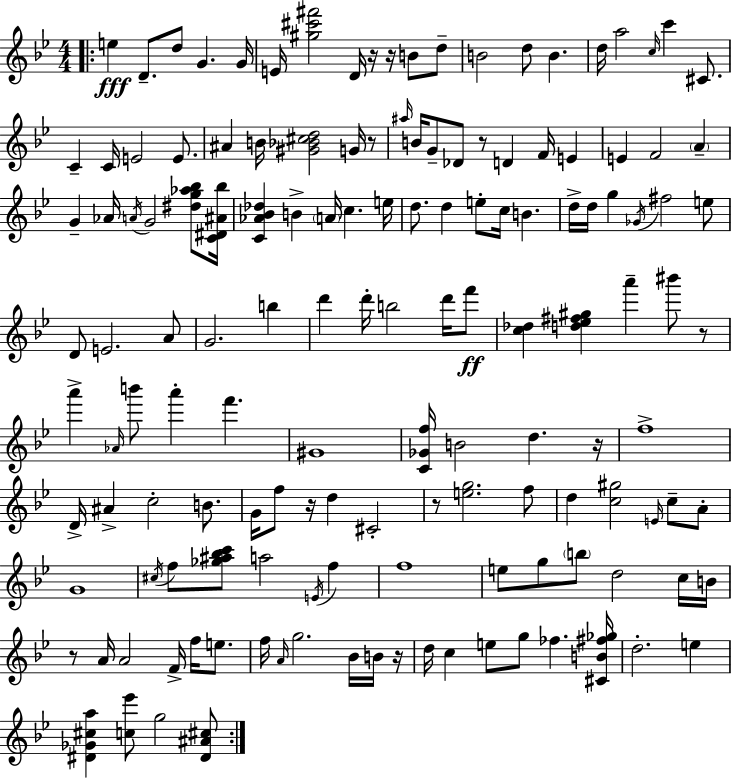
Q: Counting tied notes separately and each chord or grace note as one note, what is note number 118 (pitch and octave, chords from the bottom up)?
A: A4